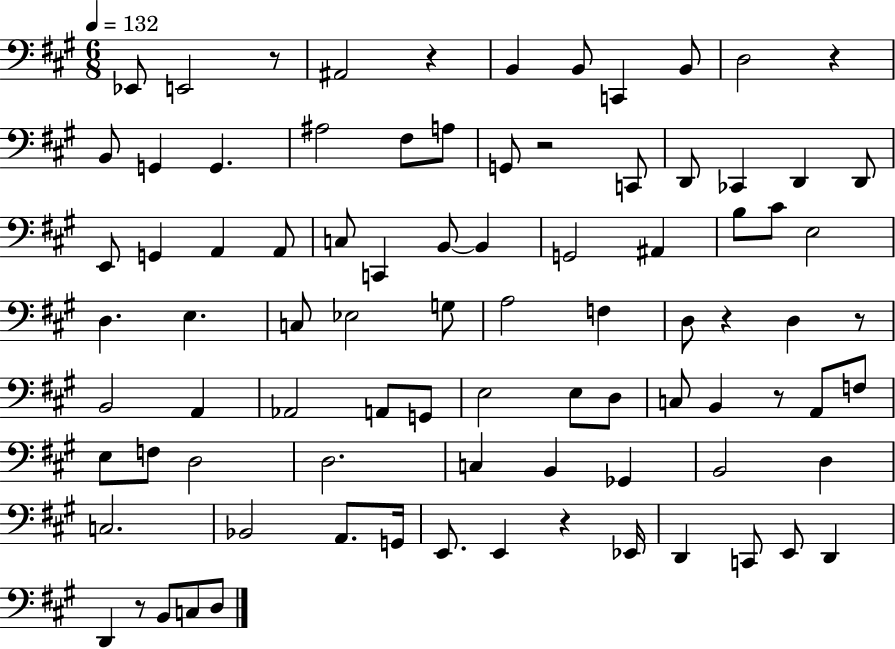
{
  \clef bass
  \numericTimeSignature
  \time 6/8
  \key a \major
  \tempo 4 = 132
  ees,8 e,2 r8 | ais,2 r4 | b,4 b,8 c,4 b,8 | d2 r4 | \break b,8 g,4 g,4. | ais2 fis8 a8 | g,8 r2 c,8 | d,8 ces,4 d,4 d,8 | \break e,8 g,4 a,4 a,8 | c8 c,4 b,8~ b,4 | g,2 ais,4 | b8 cis'8 e2 | \break d4. e4. | c8 ees2 g8 | a2 f4 | d8 r4 d4 r8 | \break b,2 a,4 | aes,2 a,8 g,8 | e2 e8 d8 | c8 b,4 r8 a,8 f8 | \break e8 f8 d2 | d2. | c4 b,4 ges,4 | b,2 d4 | \break c2. | bes,2 a,8. g,16 | e,8. e,4 r4 ees,16 | d,4 c,8 e,8 d,4 | \break d,4 r8 b,8 c8 d8 | \bar "|."
}